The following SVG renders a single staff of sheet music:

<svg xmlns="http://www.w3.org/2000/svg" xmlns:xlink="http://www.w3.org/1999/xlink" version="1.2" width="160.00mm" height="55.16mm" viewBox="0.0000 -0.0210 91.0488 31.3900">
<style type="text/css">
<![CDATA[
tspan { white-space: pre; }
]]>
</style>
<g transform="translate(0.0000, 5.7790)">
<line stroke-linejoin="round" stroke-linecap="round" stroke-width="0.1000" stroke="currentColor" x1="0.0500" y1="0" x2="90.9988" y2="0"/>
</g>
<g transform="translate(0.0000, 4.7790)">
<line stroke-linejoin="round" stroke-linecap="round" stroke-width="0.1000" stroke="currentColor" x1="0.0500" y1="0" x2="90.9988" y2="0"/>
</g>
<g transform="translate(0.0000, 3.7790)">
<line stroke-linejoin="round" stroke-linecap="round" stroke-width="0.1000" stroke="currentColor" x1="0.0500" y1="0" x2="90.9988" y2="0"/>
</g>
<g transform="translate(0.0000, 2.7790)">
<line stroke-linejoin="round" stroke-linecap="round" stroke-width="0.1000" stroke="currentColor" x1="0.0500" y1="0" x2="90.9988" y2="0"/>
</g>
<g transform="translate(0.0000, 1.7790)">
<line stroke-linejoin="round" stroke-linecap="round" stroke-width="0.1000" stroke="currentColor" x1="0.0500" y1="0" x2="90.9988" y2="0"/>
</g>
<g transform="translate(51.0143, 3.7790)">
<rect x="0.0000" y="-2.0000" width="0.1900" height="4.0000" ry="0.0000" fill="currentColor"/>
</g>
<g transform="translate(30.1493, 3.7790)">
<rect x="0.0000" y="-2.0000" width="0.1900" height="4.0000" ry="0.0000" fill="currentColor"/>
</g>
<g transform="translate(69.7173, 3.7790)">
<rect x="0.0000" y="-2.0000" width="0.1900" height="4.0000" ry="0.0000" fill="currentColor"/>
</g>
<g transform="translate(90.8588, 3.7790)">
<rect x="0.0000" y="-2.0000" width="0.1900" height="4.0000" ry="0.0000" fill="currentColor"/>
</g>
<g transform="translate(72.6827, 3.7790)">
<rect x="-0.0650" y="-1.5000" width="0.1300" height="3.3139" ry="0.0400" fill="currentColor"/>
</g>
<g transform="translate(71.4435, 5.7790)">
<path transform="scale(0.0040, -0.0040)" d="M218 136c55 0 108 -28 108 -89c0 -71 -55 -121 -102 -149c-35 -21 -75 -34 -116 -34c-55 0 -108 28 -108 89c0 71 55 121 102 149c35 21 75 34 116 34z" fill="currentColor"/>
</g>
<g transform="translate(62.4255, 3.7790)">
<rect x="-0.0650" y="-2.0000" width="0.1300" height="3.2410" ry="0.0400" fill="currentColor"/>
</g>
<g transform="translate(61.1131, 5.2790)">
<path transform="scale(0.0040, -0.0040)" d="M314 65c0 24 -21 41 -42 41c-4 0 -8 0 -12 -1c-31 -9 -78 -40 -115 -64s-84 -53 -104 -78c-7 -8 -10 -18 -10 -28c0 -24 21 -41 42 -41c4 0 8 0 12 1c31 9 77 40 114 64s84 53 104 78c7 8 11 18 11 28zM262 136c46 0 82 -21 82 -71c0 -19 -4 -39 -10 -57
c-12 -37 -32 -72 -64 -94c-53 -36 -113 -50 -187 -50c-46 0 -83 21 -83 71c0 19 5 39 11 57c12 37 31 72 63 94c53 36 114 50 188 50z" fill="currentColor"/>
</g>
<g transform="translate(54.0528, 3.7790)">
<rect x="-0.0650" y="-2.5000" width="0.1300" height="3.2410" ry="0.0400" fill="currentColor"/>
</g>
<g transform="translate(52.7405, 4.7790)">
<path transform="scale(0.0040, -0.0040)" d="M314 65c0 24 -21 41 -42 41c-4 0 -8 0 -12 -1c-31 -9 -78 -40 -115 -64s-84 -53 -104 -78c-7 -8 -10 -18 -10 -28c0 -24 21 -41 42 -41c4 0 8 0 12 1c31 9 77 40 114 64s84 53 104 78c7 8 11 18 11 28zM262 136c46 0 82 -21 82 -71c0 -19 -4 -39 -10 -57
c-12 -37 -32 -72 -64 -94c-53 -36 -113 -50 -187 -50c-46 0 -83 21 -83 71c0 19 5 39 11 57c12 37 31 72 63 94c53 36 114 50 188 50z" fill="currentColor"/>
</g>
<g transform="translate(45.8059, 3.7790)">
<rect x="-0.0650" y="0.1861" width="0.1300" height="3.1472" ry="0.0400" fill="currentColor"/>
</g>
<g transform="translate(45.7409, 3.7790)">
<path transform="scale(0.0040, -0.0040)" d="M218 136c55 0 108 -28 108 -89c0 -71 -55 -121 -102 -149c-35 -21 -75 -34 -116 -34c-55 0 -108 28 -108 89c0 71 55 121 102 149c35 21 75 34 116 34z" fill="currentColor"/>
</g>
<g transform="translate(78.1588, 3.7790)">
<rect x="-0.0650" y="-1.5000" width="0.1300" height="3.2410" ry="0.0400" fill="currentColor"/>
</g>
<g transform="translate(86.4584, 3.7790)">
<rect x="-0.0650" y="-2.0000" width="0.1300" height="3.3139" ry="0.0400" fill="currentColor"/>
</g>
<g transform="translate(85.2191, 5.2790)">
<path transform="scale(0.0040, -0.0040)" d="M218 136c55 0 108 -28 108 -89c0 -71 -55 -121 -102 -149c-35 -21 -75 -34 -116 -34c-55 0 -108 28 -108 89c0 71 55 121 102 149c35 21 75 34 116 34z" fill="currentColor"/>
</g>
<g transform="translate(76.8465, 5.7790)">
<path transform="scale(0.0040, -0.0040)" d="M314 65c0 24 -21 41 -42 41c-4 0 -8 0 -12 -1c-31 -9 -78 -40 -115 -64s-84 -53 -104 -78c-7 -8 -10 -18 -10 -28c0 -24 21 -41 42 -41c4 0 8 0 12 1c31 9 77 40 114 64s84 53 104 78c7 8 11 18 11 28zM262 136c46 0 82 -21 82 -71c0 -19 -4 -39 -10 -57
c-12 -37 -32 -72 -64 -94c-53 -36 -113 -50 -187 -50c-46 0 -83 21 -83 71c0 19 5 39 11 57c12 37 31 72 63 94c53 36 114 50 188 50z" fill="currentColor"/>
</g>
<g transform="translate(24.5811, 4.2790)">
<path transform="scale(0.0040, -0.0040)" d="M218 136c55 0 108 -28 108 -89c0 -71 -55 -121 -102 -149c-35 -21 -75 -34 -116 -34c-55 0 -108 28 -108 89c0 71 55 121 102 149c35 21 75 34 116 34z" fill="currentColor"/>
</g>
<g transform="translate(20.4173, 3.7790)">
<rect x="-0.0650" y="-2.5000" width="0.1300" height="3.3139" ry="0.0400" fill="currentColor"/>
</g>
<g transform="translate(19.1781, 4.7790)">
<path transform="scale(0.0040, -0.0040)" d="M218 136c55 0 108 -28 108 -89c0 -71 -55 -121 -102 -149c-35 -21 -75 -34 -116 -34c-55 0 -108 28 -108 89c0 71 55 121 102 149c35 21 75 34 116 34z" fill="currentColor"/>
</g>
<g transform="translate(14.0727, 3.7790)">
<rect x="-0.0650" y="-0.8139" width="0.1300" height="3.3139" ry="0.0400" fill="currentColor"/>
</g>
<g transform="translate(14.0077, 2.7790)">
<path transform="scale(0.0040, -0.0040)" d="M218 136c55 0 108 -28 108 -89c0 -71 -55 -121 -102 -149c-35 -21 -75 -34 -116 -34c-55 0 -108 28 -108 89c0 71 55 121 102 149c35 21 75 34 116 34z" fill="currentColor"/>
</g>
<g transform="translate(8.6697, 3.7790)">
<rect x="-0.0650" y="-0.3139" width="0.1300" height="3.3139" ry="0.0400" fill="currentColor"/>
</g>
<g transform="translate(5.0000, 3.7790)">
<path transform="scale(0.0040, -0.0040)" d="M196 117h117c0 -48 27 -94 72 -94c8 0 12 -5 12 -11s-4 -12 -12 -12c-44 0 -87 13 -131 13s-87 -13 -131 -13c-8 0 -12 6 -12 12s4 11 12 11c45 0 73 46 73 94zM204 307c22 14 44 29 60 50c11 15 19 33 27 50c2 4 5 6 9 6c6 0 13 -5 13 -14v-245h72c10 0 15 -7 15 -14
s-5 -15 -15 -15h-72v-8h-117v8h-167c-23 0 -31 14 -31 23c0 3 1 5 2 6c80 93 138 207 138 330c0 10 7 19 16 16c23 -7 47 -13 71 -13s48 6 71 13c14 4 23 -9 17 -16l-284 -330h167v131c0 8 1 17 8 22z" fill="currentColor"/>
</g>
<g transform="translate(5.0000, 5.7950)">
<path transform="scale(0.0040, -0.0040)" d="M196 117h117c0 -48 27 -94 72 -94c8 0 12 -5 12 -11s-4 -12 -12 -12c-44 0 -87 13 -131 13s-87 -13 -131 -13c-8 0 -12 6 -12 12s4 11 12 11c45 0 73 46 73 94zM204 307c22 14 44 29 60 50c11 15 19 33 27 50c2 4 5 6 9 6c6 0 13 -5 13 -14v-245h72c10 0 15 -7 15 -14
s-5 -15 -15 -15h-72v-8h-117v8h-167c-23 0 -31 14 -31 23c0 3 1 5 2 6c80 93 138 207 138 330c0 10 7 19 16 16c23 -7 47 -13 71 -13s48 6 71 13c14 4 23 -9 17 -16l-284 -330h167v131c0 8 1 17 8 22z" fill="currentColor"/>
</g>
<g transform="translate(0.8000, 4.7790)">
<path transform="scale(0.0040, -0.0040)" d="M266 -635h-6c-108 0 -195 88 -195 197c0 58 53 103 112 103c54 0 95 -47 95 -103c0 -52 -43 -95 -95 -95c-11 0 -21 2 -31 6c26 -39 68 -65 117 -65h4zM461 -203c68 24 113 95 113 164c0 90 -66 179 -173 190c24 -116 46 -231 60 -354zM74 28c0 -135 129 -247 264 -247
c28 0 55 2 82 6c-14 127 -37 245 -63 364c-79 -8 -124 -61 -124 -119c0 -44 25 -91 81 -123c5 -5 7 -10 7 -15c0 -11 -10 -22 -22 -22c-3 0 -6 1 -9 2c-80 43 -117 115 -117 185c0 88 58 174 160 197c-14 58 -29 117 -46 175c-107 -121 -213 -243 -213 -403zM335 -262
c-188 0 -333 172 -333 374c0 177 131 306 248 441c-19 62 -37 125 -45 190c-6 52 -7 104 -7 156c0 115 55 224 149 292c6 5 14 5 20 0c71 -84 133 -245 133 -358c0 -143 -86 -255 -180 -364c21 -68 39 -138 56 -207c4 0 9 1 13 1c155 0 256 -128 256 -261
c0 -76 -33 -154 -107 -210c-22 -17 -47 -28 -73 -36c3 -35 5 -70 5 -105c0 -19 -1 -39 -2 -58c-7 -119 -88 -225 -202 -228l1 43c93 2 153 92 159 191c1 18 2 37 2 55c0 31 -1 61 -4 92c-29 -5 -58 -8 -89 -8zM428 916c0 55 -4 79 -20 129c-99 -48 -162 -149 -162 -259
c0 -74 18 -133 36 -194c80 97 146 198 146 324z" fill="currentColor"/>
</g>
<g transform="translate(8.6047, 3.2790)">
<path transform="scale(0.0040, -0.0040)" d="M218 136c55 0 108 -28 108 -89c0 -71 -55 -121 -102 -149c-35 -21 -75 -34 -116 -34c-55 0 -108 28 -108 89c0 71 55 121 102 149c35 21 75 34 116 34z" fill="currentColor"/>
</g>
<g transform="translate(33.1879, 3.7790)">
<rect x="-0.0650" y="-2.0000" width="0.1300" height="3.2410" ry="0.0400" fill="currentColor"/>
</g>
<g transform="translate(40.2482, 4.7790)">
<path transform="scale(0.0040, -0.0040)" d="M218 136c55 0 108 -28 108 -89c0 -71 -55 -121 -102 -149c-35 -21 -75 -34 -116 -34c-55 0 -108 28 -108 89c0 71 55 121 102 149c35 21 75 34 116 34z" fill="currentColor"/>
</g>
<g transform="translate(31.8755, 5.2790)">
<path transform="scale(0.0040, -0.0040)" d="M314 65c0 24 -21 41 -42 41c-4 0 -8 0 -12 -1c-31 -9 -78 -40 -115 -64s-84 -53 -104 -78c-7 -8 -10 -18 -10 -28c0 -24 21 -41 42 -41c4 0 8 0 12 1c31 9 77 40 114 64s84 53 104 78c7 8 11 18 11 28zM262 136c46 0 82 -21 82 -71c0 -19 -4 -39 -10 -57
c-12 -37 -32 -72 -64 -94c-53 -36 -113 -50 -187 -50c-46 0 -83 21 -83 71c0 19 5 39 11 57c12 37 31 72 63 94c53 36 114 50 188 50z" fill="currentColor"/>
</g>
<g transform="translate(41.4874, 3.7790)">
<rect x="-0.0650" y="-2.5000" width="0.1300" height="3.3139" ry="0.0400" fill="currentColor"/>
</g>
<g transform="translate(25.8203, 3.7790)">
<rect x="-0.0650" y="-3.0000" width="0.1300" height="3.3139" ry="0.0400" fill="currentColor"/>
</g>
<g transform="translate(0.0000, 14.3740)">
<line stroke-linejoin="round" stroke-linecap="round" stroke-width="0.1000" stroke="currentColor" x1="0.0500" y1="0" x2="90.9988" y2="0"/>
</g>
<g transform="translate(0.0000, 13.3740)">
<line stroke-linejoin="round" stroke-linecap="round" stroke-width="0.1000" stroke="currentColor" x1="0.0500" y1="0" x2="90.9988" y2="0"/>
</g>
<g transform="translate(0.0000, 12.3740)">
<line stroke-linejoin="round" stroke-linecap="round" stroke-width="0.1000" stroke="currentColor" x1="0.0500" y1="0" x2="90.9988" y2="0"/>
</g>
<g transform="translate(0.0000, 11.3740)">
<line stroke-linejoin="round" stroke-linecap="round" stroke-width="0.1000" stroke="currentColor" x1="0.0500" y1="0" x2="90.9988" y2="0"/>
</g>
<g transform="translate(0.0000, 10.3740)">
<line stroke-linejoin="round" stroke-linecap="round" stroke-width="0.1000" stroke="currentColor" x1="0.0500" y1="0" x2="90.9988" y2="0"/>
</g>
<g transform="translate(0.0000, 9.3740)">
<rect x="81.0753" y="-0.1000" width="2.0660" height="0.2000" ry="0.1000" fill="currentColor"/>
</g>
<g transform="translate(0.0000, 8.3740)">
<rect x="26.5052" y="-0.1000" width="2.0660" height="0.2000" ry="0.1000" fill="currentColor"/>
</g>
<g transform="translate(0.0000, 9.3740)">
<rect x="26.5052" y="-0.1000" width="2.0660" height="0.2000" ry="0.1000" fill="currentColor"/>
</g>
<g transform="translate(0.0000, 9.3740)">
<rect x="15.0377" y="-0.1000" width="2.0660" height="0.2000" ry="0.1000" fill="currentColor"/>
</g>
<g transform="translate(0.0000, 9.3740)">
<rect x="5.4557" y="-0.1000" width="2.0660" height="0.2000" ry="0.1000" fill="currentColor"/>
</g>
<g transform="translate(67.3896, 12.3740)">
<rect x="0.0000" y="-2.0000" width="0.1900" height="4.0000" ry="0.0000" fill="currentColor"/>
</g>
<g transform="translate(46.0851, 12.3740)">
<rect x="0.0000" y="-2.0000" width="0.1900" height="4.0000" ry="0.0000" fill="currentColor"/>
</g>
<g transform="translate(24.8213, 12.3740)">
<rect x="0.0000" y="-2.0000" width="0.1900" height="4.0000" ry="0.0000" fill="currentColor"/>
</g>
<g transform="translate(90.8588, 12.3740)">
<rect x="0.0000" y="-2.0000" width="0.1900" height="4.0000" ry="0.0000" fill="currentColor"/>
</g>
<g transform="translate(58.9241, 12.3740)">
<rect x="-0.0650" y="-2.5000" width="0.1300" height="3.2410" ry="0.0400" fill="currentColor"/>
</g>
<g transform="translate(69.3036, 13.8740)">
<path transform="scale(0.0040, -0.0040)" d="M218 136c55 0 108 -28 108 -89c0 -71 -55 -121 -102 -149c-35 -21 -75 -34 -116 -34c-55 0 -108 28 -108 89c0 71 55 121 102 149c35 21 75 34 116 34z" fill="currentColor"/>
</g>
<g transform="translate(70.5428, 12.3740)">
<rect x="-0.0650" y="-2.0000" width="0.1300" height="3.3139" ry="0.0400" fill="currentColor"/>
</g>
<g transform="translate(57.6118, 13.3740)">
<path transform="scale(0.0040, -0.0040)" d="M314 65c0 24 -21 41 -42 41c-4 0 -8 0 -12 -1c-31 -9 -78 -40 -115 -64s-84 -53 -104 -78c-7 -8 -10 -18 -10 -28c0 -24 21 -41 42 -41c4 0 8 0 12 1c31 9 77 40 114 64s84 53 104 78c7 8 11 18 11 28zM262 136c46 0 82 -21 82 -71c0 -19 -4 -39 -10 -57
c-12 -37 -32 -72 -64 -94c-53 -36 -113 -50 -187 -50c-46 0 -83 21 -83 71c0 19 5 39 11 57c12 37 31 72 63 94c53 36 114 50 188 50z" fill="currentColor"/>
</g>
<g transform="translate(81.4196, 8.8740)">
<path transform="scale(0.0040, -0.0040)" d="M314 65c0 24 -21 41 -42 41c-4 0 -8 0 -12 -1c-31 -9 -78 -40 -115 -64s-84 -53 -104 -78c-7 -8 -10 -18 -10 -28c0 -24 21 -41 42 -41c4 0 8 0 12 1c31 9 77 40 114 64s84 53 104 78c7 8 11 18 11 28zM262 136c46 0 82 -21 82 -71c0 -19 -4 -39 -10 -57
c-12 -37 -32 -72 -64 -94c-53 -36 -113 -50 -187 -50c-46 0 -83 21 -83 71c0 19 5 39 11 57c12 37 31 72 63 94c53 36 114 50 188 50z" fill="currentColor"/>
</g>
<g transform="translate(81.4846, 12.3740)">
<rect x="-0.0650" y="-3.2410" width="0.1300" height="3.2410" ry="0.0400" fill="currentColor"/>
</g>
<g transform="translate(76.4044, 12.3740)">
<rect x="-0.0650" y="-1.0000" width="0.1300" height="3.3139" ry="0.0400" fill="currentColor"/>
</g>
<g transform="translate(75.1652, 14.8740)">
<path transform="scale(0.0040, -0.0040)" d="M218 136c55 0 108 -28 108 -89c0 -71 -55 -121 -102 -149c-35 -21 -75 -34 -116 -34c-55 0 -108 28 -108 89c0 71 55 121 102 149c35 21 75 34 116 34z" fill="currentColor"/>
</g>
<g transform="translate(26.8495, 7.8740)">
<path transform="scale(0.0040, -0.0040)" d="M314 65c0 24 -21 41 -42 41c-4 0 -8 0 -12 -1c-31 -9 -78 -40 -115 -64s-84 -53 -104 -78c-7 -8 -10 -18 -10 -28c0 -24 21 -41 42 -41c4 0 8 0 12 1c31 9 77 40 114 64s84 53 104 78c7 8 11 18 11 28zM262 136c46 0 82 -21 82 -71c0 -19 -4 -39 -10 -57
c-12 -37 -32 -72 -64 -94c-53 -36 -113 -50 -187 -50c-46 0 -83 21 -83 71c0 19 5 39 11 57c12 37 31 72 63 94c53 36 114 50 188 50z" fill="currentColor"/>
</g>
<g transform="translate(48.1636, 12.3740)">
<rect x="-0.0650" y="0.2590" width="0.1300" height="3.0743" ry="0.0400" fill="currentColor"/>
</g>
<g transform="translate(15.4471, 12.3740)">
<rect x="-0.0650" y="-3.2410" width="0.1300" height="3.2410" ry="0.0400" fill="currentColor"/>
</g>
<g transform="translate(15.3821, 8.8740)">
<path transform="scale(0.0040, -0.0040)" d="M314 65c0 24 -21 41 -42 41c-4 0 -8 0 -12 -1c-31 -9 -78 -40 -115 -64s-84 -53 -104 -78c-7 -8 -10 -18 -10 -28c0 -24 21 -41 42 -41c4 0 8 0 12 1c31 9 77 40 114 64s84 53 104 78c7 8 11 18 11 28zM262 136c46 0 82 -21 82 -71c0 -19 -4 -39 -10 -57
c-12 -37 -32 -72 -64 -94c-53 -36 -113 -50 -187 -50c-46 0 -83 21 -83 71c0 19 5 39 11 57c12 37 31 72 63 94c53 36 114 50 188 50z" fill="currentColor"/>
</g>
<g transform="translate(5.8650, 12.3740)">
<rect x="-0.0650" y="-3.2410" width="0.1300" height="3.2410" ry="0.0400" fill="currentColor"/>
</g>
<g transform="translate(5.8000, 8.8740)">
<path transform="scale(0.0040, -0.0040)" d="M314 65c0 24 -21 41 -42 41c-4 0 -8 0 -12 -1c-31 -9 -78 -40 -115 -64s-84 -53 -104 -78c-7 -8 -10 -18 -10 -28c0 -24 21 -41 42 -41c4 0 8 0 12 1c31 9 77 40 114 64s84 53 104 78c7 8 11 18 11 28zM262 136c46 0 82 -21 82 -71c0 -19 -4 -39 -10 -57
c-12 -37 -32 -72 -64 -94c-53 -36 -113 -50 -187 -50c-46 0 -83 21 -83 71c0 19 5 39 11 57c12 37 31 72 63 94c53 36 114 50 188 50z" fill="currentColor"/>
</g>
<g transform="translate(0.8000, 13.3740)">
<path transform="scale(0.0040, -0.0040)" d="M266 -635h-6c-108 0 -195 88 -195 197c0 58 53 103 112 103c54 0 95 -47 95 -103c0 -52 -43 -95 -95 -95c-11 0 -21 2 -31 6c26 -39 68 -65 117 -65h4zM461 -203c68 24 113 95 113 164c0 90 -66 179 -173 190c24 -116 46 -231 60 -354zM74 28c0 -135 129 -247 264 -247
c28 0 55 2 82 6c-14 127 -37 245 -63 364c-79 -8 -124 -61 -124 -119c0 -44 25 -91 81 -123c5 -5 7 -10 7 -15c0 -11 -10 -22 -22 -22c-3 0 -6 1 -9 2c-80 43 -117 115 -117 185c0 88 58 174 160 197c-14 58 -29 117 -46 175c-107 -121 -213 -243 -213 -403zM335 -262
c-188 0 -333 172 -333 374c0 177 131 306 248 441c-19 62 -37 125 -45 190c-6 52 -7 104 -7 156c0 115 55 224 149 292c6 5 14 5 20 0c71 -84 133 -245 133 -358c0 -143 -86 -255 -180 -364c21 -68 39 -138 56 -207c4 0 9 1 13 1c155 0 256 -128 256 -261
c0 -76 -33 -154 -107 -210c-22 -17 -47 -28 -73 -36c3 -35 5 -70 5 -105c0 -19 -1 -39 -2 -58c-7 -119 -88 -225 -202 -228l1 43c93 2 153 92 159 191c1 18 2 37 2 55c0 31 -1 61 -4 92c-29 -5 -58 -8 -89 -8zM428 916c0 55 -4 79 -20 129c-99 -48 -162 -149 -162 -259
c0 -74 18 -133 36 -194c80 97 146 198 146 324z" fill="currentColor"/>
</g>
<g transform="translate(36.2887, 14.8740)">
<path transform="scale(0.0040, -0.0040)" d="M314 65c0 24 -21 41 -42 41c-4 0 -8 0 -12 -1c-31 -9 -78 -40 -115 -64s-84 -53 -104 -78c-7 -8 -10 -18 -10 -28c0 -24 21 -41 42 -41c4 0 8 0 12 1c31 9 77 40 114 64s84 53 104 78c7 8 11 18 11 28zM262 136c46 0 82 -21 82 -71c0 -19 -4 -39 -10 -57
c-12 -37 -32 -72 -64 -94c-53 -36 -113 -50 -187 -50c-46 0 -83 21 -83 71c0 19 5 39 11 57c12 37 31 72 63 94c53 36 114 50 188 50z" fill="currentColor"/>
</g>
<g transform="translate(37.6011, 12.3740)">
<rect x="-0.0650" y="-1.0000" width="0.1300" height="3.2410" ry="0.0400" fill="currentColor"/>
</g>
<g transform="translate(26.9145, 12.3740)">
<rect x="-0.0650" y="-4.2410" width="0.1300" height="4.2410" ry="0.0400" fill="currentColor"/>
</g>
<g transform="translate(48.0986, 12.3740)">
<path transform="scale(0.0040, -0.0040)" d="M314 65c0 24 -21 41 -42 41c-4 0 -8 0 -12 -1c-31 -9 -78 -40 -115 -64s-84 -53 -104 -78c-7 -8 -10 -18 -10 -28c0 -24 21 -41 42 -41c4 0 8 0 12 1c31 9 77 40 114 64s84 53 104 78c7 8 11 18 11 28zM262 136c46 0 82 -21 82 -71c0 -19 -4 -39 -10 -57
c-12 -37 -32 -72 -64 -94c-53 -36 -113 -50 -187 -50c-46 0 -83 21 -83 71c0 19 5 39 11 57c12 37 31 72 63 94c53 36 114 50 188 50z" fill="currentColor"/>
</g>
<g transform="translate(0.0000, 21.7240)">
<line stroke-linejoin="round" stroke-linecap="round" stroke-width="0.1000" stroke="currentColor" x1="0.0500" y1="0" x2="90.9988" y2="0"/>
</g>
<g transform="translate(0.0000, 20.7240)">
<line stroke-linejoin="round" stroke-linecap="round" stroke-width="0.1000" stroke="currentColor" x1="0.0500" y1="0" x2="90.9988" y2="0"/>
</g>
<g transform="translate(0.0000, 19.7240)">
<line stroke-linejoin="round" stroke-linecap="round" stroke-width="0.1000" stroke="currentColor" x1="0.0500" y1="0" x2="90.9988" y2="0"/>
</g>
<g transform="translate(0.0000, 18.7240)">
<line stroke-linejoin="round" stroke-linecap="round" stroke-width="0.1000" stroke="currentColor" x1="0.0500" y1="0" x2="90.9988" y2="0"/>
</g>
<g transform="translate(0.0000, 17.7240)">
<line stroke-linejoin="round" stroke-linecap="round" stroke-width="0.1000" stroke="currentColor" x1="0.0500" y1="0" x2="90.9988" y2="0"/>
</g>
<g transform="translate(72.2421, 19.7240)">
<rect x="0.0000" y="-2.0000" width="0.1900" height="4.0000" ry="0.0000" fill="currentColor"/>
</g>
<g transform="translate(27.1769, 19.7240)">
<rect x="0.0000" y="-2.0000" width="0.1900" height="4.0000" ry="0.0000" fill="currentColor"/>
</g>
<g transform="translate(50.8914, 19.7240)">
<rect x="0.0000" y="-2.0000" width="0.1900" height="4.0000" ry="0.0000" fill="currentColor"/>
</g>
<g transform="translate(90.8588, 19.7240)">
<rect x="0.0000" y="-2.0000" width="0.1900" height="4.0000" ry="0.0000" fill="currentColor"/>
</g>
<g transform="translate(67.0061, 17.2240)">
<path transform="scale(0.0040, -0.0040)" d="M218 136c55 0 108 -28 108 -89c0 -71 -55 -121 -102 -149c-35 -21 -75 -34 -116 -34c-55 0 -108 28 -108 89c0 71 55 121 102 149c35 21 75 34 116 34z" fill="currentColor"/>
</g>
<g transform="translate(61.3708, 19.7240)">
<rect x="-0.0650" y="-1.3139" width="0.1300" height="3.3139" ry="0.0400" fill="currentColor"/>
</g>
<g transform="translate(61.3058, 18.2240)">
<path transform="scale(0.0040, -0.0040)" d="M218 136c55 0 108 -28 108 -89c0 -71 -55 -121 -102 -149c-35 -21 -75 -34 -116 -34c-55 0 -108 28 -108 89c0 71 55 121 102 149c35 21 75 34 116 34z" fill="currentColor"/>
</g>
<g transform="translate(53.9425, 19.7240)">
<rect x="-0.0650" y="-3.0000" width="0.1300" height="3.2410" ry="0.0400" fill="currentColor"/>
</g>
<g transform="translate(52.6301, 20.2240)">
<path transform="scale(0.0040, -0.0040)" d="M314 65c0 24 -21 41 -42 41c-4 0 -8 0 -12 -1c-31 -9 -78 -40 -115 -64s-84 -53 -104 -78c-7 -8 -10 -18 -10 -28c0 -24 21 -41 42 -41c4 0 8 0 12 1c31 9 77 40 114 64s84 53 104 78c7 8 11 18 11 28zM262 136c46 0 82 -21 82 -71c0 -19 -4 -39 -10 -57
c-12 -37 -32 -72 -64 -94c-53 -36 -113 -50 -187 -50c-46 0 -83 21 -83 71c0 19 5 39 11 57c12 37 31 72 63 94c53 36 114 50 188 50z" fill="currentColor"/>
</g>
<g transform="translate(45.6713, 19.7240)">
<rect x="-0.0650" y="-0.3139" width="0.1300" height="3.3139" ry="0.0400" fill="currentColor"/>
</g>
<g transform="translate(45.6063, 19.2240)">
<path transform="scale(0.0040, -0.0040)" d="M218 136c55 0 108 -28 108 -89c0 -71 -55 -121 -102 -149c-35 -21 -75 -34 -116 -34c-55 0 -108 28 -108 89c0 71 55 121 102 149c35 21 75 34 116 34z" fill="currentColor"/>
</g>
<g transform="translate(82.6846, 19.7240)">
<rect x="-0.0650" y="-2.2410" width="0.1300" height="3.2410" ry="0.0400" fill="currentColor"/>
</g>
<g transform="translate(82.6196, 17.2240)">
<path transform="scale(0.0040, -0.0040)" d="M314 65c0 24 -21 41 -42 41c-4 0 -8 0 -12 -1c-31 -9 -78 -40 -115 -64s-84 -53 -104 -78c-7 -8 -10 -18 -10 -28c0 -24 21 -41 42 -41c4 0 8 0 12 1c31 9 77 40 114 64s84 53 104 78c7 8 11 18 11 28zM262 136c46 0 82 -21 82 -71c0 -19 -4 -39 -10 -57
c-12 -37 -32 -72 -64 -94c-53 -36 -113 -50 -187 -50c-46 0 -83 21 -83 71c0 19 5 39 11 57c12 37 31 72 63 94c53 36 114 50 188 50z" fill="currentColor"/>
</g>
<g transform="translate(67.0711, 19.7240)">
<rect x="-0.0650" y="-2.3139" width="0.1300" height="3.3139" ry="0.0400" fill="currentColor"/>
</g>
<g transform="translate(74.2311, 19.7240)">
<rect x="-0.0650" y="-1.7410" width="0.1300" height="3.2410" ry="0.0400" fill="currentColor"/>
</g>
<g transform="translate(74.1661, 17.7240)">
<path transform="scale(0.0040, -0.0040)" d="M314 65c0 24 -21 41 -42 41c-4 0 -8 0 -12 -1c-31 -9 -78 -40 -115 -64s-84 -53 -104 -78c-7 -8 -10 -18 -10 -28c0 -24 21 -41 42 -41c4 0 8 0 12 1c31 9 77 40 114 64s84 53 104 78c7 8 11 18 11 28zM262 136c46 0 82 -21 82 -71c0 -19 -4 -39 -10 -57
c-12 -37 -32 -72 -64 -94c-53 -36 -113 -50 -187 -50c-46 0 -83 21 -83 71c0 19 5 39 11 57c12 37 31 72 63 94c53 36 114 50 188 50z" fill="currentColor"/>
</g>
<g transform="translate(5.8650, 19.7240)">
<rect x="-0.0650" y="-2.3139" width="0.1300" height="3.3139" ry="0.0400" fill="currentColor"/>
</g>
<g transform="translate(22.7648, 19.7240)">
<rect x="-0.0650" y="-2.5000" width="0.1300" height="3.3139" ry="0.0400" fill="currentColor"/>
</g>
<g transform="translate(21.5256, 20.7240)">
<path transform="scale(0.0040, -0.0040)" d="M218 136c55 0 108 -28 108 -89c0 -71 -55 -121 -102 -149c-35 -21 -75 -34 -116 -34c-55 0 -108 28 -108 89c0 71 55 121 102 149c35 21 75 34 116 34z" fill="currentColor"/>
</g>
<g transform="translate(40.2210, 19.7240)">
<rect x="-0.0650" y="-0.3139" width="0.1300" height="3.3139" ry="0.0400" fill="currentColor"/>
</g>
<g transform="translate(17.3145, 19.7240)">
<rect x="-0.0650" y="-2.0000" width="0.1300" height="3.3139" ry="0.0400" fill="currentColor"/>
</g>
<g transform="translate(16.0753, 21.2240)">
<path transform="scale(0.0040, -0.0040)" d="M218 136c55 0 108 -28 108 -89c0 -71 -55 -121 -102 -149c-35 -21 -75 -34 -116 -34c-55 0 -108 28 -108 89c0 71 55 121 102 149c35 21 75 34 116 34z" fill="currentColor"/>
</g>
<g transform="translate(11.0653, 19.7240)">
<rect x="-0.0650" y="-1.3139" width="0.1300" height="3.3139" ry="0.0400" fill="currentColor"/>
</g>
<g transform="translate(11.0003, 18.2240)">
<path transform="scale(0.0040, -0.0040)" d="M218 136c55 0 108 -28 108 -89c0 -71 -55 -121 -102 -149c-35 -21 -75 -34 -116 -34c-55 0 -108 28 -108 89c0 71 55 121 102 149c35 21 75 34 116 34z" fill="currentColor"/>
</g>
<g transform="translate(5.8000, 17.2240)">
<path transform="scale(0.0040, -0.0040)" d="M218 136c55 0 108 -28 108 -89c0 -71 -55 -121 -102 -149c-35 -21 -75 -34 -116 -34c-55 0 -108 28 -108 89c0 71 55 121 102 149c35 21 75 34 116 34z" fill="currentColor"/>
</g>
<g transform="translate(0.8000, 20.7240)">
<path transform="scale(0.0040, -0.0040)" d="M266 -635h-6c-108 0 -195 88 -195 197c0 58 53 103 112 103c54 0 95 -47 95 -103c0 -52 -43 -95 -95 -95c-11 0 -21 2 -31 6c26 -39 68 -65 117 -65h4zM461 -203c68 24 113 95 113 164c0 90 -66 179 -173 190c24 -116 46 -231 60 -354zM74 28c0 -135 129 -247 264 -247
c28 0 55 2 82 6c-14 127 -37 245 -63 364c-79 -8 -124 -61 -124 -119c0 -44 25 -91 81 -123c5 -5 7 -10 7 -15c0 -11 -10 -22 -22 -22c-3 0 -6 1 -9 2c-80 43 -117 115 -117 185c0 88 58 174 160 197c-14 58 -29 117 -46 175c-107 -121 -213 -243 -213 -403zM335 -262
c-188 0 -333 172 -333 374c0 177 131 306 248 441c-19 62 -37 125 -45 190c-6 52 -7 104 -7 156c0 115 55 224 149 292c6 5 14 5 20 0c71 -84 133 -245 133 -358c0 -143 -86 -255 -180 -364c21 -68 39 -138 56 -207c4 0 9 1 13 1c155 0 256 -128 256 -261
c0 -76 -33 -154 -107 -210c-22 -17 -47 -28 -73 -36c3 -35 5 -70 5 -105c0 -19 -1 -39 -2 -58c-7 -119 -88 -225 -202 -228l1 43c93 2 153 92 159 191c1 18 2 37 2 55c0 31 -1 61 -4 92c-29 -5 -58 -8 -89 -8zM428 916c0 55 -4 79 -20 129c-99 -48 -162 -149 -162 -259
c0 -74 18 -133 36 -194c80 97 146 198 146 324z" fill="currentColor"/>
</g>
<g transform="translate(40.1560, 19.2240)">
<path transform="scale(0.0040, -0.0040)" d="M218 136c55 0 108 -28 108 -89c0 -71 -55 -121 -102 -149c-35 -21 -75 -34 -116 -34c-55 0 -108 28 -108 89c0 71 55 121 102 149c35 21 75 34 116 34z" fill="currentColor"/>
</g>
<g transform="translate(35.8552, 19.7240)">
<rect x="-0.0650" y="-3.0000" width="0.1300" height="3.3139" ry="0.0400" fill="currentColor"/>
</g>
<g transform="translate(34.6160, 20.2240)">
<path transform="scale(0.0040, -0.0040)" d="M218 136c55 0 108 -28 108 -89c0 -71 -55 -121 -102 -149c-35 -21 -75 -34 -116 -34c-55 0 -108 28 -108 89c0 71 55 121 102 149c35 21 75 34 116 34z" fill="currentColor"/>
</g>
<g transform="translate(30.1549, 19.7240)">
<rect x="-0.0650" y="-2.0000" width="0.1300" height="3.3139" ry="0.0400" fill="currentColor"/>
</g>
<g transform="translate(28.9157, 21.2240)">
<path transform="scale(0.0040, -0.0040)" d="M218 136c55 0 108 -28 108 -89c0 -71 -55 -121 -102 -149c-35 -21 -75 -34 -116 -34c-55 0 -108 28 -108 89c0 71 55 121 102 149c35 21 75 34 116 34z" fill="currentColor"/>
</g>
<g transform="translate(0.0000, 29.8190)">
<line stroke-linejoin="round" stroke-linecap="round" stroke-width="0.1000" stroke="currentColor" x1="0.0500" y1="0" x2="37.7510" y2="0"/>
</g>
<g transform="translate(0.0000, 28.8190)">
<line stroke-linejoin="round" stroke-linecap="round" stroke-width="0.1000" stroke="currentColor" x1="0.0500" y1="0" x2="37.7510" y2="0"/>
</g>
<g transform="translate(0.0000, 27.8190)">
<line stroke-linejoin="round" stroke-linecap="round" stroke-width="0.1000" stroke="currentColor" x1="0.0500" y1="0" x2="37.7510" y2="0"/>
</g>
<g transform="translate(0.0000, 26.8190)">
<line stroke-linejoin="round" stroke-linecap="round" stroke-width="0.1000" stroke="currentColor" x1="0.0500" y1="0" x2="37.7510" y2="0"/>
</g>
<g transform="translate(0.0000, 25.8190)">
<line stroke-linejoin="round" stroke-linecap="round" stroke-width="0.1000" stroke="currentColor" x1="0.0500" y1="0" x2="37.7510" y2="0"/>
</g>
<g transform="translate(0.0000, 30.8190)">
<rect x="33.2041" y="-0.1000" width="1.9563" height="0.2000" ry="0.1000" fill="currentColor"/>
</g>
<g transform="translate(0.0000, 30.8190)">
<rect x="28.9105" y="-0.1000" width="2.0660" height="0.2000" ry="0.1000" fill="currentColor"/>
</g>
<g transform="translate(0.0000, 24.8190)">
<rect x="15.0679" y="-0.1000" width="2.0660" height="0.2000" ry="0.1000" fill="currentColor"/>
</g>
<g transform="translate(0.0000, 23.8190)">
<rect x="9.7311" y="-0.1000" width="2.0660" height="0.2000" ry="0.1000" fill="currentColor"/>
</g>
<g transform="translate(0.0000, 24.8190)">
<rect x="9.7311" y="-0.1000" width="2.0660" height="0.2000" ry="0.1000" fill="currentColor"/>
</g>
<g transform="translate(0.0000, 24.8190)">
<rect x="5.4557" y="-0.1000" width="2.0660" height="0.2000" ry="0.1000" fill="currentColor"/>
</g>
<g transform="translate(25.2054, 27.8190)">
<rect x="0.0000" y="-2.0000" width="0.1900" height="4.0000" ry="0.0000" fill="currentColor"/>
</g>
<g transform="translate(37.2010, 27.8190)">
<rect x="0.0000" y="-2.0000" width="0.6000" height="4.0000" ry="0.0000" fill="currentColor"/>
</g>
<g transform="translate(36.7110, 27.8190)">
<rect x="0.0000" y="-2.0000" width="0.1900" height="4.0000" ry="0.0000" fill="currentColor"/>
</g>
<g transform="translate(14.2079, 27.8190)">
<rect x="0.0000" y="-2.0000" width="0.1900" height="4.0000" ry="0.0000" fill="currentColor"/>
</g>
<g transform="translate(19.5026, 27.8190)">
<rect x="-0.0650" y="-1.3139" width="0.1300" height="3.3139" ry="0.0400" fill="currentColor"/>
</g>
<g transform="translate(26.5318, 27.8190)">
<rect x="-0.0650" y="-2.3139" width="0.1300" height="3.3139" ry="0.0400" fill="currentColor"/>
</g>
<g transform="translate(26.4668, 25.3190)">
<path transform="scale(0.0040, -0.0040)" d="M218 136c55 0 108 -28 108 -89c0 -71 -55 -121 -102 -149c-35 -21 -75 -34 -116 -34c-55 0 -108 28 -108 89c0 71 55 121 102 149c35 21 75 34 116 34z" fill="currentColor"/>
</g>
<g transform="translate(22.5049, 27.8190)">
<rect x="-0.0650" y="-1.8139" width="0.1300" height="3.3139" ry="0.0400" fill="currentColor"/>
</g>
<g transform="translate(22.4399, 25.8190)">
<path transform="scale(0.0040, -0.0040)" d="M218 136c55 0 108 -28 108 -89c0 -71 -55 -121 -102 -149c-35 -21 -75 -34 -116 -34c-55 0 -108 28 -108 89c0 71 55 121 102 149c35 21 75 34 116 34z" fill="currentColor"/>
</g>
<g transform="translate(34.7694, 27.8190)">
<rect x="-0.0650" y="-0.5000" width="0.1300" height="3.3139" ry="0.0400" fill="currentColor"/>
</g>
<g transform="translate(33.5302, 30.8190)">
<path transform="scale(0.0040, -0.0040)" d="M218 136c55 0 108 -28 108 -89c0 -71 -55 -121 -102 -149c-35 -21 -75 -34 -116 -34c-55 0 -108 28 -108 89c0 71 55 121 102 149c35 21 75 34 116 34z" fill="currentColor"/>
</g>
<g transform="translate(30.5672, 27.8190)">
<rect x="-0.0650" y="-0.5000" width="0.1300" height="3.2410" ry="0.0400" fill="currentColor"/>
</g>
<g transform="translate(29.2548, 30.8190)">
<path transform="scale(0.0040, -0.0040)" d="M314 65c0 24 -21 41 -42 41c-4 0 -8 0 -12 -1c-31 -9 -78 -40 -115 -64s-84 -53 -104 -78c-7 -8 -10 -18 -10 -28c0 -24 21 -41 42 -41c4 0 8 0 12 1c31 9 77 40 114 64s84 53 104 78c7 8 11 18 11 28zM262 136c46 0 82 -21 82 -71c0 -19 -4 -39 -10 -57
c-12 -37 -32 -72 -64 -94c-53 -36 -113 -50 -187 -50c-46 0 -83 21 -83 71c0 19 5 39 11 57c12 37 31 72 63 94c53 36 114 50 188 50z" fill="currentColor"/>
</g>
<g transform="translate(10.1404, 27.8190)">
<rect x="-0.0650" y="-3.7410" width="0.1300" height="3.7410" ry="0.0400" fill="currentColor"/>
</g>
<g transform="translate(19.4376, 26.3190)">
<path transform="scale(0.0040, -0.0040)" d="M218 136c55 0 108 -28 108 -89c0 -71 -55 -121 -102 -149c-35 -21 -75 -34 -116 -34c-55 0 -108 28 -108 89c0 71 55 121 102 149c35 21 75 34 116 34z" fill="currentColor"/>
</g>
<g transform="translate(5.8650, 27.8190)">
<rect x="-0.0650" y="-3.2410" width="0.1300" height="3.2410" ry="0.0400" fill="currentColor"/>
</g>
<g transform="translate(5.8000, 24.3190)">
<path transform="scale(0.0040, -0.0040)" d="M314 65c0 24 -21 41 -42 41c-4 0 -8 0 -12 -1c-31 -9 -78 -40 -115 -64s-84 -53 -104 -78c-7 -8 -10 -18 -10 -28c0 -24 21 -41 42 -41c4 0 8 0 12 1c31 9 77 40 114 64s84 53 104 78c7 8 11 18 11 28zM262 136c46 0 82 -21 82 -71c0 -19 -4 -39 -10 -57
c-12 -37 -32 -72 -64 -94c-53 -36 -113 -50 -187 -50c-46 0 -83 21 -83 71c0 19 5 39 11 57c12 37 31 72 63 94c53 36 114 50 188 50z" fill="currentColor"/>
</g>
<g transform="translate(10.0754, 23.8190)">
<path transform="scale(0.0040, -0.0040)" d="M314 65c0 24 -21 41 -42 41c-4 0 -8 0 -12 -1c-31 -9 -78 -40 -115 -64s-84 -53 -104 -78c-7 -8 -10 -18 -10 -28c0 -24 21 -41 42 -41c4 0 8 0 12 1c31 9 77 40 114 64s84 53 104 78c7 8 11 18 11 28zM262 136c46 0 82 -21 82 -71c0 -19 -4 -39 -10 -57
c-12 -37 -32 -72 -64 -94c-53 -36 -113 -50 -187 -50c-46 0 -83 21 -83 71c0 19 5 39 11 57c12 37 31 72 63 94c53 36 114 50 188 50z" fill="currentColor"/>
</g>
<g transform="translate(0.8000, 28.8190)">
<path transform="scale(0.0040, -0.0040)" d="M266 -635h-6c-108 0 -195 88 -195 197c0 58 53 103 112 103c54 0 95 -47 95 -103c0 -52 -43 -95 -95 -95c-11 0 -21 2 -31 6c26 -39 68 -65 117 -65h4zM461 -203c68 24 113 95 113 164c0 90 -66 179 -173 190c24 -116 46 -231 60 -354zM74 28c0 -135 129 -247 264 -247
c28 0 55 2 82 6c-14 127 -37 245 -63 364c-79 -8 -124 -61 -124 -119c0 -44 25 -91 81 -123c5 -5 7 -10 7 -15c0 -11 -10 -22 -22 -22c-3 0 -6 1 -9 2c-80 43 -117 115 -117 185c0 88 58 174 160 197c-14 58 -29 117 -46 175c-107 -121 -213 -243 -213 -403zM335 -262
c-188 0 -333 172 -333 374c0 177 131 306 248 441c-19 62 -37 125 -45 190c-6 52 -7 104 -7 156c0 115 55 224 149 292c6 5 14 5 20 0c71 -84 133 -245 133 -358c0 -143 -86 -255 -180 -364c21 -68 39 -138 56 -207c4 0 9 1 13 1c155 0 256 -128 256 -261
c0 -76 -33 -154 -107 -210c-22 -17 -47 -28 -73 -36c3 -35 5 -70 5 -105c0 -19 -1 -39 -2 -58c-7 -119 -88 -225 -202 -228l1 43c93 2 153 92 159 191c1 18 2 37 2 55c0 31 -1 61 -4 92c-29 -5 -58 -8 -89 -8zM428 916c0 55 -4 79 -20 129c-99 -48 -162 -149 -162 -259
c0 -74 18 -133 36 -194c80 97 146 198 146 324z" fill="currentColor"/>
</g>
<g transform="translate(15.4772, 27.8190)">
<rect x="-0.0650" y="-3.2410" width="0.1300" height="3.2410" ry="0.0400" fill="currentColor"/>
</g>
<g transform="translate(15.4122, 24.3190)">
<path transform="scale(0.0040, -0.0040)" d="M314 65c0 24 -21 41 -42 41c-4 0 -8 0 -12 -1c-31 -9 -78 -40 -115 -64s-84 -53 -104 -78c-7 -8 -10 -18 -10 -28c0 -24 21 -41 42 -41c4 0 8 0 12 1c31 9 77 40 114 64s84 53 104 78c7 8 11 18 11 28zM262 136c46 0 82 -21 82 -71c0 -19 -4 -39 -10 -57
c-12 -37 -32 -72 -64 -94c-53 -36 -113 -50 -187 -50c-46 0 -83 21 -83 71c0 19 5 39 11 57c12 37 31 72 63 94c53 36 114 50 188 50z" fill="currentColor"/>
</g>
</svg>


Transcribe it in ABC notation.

X:1
T:
M:4/4
L:1/8
K:C
c2 d2 G2 A2 | F4 G2 B2 | G4 F4 | E2 E4 F2 |
b4 b4 | d'4 D4 | B4 G4 | F2 D2 b4 |
g2 e2 F2 G2 | F2 A2 c2 c2 | A4 e2 g2 | f4 g4 |
b4 c'4 | b4 e2 f2 | g2 C4 C2 |]